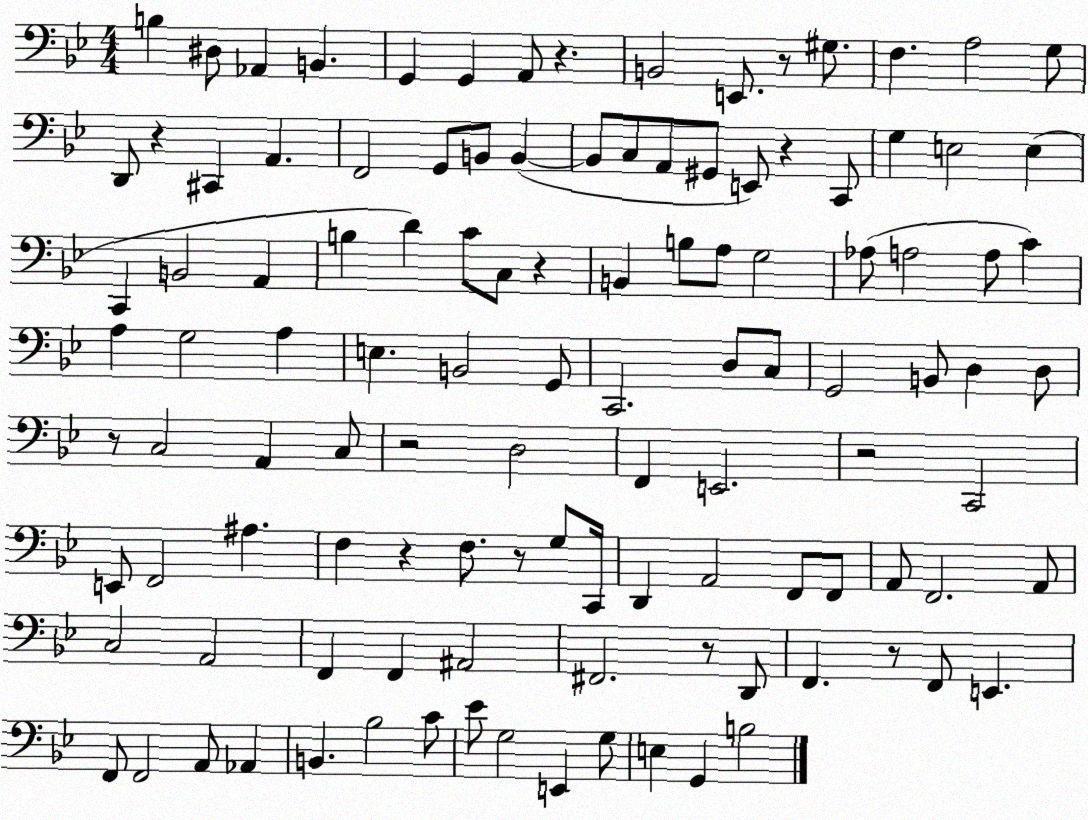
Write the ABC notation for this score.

X:1
T:
M:4/4
L:1/8
K:Bb clef=bass
=B,2 ^D, _A,,2 =B,,3 | G,,2 G,,2 A,, z3 | =B,,4 =E,,3/2 z ^G,3/2 | F,3 A,4 G, |
D,, z2 ^C,,2 A,,3 | F,,4 G,, =B,, (=B,,2- | =B,, C, A,, ^G,, =E,,) z2 C,, | G,2 =E,4 (=E,2 |
C,,2 =B,,4 A,,2 | =B,2 D2) C C, z2 | =B,,2 =B, A, G,4 | (_A, =A,4 =A, C2) |
A,2 G,4 A,2 | =E,3 =B,,4 G,, | C,,6 D, C, | G,,4 =B,, D,2 D, |
z C,4 A,,2 C, | z4 D,4 | F,,2 =E,,6 | z4 C,,4 |
=E,, F,,4 ^A,3 | F,2 z2 F,3/2 z G, C,,/2 | D,,2 A,,4 F,, F,, | A,, F,,6 A,, |
C,4 A,,4 | F,,2 F,,2 ^A,,4 | ^F,,6 z D,, | F,,3 z F,, =E,,3 |
F,, F,,4 A,, _A,,2 | =B,,3 _B,4 C | E G,4 =E,,2 G, | =E,2 G,,2 =B,4 |]